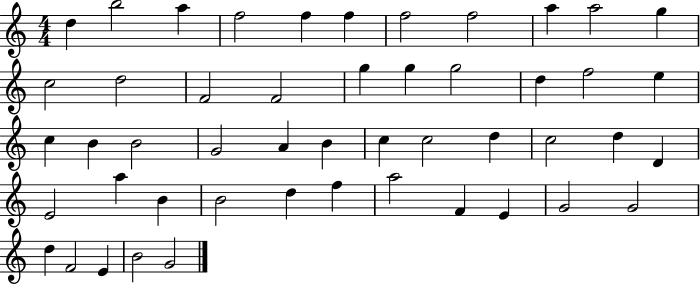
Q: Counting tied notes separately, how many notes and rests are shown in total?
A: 49